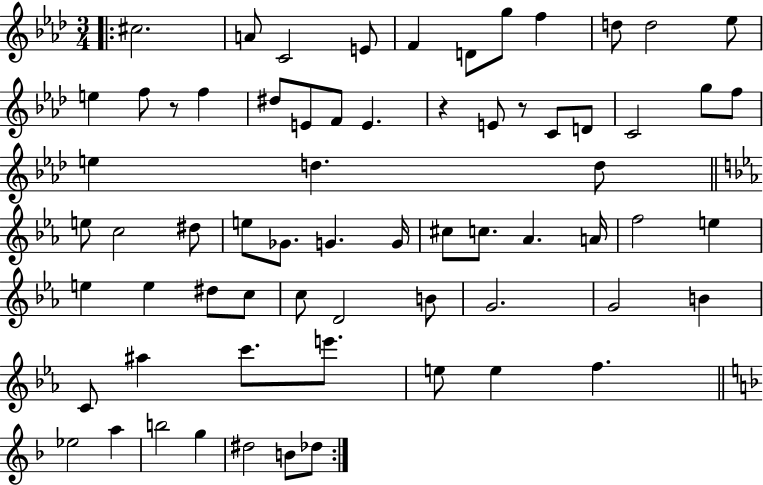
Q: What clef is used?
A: treble